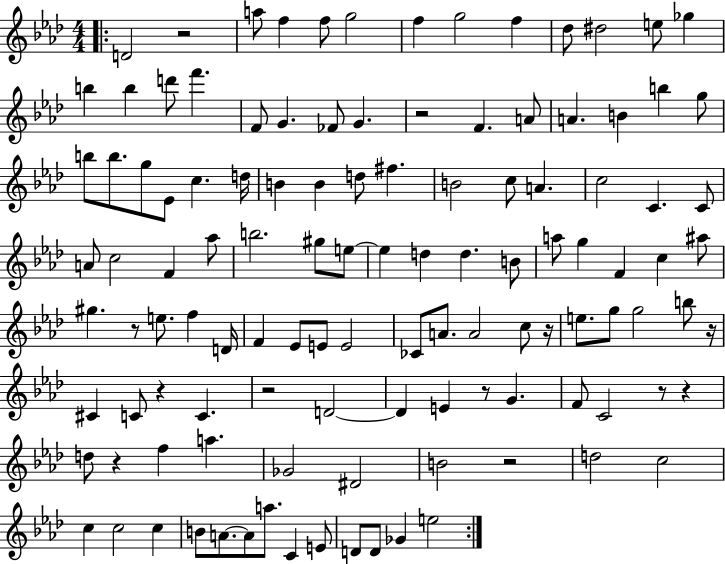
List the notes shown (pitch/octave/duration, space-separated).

D4/h R/h A5/e F5/q F5/e G5/h F5/q G5/h F5/q Db5/e D#5/h E5/e Gb5/q B5/q B5/q D6/e F6/q. F4/e G4/q. Fb4/e G4/q. R/h F4/q. A4/e A4/q. B4/q B5/q G5/e B5/e B5/e. G5/e Eb4/e C5/q. D5/s B4/q B4/q D5/e F#5/q. B4/h C5/e A4/q. C5/h C4/q. C4/e A4/e C5/h F4/q Ab5/e B5/h. G#5/e E5/e E5/q D5/q D5/q. B4/e A5/e G5/q F4/q C5/q A#5/e G#5/q. R/e E5/e. F5/q D4/s F4/q Eb4/e E4/e E4/h Cb4/e A4/e. A4/h C5/e R/s E5/e. G5/e G5/h B5/e R/s C#4/q C4/e R/q C4/q. R/h D4/h D4/q E4/q R/e G4/q. F4/e C4/h R/e R/q D5/e R/q F5/q A5/q. Gb4/h D#4/h B4/h R/h D5/h C5/h C5/q C5/h C5/q B4/e A4/e. A4/e A5/e. C4/q E4/e D4/e D4/e Gb4/q E5/h